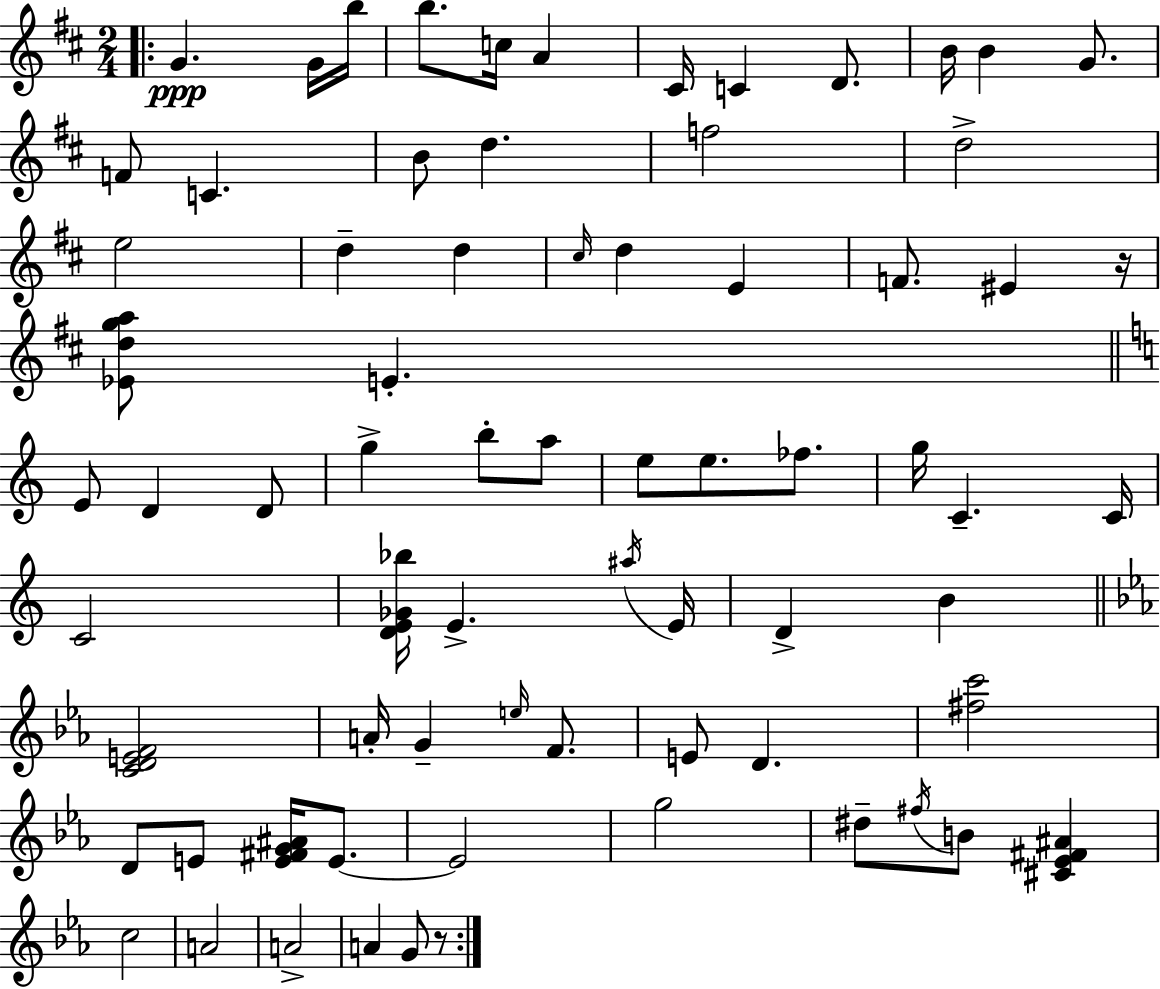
G4/q. G4/s B5/s B5/e. C5/s A4/q C#4/s C4/q D4/e. B4/s B4/q G4/e. F4/e C4/q. B4/e D5/q. F5/h D5/h E5/h D5/q D5/q {C#5/s} D5/q E4/q F4/e. E#4/q R/s [Eb4,D5,G5,A5]/e E4/q. E4/e D4/q D4/e G5/q B5/e A5/e E5/e E5/e. Fb5/e. G5/s C4/q. C4/s C4/h [D4,E4,Gb4,Bb5]/s E4/q. {A#5/s} E4/s D4/q B4/q [C4,D4,E4,F4]/h A4/s G4/q {E5/s} F4/e. E4/e D4/q. [F#5,C6]/h D4/e E4/e [E4,F#4,G4,A#4]/s E4/e. E4/h G5/h D#5/e {F#5/s} B4/e [C#4,Eb4,F#4,A#4]/q C5/h A4/h A4/h A4/q G4/e R/e